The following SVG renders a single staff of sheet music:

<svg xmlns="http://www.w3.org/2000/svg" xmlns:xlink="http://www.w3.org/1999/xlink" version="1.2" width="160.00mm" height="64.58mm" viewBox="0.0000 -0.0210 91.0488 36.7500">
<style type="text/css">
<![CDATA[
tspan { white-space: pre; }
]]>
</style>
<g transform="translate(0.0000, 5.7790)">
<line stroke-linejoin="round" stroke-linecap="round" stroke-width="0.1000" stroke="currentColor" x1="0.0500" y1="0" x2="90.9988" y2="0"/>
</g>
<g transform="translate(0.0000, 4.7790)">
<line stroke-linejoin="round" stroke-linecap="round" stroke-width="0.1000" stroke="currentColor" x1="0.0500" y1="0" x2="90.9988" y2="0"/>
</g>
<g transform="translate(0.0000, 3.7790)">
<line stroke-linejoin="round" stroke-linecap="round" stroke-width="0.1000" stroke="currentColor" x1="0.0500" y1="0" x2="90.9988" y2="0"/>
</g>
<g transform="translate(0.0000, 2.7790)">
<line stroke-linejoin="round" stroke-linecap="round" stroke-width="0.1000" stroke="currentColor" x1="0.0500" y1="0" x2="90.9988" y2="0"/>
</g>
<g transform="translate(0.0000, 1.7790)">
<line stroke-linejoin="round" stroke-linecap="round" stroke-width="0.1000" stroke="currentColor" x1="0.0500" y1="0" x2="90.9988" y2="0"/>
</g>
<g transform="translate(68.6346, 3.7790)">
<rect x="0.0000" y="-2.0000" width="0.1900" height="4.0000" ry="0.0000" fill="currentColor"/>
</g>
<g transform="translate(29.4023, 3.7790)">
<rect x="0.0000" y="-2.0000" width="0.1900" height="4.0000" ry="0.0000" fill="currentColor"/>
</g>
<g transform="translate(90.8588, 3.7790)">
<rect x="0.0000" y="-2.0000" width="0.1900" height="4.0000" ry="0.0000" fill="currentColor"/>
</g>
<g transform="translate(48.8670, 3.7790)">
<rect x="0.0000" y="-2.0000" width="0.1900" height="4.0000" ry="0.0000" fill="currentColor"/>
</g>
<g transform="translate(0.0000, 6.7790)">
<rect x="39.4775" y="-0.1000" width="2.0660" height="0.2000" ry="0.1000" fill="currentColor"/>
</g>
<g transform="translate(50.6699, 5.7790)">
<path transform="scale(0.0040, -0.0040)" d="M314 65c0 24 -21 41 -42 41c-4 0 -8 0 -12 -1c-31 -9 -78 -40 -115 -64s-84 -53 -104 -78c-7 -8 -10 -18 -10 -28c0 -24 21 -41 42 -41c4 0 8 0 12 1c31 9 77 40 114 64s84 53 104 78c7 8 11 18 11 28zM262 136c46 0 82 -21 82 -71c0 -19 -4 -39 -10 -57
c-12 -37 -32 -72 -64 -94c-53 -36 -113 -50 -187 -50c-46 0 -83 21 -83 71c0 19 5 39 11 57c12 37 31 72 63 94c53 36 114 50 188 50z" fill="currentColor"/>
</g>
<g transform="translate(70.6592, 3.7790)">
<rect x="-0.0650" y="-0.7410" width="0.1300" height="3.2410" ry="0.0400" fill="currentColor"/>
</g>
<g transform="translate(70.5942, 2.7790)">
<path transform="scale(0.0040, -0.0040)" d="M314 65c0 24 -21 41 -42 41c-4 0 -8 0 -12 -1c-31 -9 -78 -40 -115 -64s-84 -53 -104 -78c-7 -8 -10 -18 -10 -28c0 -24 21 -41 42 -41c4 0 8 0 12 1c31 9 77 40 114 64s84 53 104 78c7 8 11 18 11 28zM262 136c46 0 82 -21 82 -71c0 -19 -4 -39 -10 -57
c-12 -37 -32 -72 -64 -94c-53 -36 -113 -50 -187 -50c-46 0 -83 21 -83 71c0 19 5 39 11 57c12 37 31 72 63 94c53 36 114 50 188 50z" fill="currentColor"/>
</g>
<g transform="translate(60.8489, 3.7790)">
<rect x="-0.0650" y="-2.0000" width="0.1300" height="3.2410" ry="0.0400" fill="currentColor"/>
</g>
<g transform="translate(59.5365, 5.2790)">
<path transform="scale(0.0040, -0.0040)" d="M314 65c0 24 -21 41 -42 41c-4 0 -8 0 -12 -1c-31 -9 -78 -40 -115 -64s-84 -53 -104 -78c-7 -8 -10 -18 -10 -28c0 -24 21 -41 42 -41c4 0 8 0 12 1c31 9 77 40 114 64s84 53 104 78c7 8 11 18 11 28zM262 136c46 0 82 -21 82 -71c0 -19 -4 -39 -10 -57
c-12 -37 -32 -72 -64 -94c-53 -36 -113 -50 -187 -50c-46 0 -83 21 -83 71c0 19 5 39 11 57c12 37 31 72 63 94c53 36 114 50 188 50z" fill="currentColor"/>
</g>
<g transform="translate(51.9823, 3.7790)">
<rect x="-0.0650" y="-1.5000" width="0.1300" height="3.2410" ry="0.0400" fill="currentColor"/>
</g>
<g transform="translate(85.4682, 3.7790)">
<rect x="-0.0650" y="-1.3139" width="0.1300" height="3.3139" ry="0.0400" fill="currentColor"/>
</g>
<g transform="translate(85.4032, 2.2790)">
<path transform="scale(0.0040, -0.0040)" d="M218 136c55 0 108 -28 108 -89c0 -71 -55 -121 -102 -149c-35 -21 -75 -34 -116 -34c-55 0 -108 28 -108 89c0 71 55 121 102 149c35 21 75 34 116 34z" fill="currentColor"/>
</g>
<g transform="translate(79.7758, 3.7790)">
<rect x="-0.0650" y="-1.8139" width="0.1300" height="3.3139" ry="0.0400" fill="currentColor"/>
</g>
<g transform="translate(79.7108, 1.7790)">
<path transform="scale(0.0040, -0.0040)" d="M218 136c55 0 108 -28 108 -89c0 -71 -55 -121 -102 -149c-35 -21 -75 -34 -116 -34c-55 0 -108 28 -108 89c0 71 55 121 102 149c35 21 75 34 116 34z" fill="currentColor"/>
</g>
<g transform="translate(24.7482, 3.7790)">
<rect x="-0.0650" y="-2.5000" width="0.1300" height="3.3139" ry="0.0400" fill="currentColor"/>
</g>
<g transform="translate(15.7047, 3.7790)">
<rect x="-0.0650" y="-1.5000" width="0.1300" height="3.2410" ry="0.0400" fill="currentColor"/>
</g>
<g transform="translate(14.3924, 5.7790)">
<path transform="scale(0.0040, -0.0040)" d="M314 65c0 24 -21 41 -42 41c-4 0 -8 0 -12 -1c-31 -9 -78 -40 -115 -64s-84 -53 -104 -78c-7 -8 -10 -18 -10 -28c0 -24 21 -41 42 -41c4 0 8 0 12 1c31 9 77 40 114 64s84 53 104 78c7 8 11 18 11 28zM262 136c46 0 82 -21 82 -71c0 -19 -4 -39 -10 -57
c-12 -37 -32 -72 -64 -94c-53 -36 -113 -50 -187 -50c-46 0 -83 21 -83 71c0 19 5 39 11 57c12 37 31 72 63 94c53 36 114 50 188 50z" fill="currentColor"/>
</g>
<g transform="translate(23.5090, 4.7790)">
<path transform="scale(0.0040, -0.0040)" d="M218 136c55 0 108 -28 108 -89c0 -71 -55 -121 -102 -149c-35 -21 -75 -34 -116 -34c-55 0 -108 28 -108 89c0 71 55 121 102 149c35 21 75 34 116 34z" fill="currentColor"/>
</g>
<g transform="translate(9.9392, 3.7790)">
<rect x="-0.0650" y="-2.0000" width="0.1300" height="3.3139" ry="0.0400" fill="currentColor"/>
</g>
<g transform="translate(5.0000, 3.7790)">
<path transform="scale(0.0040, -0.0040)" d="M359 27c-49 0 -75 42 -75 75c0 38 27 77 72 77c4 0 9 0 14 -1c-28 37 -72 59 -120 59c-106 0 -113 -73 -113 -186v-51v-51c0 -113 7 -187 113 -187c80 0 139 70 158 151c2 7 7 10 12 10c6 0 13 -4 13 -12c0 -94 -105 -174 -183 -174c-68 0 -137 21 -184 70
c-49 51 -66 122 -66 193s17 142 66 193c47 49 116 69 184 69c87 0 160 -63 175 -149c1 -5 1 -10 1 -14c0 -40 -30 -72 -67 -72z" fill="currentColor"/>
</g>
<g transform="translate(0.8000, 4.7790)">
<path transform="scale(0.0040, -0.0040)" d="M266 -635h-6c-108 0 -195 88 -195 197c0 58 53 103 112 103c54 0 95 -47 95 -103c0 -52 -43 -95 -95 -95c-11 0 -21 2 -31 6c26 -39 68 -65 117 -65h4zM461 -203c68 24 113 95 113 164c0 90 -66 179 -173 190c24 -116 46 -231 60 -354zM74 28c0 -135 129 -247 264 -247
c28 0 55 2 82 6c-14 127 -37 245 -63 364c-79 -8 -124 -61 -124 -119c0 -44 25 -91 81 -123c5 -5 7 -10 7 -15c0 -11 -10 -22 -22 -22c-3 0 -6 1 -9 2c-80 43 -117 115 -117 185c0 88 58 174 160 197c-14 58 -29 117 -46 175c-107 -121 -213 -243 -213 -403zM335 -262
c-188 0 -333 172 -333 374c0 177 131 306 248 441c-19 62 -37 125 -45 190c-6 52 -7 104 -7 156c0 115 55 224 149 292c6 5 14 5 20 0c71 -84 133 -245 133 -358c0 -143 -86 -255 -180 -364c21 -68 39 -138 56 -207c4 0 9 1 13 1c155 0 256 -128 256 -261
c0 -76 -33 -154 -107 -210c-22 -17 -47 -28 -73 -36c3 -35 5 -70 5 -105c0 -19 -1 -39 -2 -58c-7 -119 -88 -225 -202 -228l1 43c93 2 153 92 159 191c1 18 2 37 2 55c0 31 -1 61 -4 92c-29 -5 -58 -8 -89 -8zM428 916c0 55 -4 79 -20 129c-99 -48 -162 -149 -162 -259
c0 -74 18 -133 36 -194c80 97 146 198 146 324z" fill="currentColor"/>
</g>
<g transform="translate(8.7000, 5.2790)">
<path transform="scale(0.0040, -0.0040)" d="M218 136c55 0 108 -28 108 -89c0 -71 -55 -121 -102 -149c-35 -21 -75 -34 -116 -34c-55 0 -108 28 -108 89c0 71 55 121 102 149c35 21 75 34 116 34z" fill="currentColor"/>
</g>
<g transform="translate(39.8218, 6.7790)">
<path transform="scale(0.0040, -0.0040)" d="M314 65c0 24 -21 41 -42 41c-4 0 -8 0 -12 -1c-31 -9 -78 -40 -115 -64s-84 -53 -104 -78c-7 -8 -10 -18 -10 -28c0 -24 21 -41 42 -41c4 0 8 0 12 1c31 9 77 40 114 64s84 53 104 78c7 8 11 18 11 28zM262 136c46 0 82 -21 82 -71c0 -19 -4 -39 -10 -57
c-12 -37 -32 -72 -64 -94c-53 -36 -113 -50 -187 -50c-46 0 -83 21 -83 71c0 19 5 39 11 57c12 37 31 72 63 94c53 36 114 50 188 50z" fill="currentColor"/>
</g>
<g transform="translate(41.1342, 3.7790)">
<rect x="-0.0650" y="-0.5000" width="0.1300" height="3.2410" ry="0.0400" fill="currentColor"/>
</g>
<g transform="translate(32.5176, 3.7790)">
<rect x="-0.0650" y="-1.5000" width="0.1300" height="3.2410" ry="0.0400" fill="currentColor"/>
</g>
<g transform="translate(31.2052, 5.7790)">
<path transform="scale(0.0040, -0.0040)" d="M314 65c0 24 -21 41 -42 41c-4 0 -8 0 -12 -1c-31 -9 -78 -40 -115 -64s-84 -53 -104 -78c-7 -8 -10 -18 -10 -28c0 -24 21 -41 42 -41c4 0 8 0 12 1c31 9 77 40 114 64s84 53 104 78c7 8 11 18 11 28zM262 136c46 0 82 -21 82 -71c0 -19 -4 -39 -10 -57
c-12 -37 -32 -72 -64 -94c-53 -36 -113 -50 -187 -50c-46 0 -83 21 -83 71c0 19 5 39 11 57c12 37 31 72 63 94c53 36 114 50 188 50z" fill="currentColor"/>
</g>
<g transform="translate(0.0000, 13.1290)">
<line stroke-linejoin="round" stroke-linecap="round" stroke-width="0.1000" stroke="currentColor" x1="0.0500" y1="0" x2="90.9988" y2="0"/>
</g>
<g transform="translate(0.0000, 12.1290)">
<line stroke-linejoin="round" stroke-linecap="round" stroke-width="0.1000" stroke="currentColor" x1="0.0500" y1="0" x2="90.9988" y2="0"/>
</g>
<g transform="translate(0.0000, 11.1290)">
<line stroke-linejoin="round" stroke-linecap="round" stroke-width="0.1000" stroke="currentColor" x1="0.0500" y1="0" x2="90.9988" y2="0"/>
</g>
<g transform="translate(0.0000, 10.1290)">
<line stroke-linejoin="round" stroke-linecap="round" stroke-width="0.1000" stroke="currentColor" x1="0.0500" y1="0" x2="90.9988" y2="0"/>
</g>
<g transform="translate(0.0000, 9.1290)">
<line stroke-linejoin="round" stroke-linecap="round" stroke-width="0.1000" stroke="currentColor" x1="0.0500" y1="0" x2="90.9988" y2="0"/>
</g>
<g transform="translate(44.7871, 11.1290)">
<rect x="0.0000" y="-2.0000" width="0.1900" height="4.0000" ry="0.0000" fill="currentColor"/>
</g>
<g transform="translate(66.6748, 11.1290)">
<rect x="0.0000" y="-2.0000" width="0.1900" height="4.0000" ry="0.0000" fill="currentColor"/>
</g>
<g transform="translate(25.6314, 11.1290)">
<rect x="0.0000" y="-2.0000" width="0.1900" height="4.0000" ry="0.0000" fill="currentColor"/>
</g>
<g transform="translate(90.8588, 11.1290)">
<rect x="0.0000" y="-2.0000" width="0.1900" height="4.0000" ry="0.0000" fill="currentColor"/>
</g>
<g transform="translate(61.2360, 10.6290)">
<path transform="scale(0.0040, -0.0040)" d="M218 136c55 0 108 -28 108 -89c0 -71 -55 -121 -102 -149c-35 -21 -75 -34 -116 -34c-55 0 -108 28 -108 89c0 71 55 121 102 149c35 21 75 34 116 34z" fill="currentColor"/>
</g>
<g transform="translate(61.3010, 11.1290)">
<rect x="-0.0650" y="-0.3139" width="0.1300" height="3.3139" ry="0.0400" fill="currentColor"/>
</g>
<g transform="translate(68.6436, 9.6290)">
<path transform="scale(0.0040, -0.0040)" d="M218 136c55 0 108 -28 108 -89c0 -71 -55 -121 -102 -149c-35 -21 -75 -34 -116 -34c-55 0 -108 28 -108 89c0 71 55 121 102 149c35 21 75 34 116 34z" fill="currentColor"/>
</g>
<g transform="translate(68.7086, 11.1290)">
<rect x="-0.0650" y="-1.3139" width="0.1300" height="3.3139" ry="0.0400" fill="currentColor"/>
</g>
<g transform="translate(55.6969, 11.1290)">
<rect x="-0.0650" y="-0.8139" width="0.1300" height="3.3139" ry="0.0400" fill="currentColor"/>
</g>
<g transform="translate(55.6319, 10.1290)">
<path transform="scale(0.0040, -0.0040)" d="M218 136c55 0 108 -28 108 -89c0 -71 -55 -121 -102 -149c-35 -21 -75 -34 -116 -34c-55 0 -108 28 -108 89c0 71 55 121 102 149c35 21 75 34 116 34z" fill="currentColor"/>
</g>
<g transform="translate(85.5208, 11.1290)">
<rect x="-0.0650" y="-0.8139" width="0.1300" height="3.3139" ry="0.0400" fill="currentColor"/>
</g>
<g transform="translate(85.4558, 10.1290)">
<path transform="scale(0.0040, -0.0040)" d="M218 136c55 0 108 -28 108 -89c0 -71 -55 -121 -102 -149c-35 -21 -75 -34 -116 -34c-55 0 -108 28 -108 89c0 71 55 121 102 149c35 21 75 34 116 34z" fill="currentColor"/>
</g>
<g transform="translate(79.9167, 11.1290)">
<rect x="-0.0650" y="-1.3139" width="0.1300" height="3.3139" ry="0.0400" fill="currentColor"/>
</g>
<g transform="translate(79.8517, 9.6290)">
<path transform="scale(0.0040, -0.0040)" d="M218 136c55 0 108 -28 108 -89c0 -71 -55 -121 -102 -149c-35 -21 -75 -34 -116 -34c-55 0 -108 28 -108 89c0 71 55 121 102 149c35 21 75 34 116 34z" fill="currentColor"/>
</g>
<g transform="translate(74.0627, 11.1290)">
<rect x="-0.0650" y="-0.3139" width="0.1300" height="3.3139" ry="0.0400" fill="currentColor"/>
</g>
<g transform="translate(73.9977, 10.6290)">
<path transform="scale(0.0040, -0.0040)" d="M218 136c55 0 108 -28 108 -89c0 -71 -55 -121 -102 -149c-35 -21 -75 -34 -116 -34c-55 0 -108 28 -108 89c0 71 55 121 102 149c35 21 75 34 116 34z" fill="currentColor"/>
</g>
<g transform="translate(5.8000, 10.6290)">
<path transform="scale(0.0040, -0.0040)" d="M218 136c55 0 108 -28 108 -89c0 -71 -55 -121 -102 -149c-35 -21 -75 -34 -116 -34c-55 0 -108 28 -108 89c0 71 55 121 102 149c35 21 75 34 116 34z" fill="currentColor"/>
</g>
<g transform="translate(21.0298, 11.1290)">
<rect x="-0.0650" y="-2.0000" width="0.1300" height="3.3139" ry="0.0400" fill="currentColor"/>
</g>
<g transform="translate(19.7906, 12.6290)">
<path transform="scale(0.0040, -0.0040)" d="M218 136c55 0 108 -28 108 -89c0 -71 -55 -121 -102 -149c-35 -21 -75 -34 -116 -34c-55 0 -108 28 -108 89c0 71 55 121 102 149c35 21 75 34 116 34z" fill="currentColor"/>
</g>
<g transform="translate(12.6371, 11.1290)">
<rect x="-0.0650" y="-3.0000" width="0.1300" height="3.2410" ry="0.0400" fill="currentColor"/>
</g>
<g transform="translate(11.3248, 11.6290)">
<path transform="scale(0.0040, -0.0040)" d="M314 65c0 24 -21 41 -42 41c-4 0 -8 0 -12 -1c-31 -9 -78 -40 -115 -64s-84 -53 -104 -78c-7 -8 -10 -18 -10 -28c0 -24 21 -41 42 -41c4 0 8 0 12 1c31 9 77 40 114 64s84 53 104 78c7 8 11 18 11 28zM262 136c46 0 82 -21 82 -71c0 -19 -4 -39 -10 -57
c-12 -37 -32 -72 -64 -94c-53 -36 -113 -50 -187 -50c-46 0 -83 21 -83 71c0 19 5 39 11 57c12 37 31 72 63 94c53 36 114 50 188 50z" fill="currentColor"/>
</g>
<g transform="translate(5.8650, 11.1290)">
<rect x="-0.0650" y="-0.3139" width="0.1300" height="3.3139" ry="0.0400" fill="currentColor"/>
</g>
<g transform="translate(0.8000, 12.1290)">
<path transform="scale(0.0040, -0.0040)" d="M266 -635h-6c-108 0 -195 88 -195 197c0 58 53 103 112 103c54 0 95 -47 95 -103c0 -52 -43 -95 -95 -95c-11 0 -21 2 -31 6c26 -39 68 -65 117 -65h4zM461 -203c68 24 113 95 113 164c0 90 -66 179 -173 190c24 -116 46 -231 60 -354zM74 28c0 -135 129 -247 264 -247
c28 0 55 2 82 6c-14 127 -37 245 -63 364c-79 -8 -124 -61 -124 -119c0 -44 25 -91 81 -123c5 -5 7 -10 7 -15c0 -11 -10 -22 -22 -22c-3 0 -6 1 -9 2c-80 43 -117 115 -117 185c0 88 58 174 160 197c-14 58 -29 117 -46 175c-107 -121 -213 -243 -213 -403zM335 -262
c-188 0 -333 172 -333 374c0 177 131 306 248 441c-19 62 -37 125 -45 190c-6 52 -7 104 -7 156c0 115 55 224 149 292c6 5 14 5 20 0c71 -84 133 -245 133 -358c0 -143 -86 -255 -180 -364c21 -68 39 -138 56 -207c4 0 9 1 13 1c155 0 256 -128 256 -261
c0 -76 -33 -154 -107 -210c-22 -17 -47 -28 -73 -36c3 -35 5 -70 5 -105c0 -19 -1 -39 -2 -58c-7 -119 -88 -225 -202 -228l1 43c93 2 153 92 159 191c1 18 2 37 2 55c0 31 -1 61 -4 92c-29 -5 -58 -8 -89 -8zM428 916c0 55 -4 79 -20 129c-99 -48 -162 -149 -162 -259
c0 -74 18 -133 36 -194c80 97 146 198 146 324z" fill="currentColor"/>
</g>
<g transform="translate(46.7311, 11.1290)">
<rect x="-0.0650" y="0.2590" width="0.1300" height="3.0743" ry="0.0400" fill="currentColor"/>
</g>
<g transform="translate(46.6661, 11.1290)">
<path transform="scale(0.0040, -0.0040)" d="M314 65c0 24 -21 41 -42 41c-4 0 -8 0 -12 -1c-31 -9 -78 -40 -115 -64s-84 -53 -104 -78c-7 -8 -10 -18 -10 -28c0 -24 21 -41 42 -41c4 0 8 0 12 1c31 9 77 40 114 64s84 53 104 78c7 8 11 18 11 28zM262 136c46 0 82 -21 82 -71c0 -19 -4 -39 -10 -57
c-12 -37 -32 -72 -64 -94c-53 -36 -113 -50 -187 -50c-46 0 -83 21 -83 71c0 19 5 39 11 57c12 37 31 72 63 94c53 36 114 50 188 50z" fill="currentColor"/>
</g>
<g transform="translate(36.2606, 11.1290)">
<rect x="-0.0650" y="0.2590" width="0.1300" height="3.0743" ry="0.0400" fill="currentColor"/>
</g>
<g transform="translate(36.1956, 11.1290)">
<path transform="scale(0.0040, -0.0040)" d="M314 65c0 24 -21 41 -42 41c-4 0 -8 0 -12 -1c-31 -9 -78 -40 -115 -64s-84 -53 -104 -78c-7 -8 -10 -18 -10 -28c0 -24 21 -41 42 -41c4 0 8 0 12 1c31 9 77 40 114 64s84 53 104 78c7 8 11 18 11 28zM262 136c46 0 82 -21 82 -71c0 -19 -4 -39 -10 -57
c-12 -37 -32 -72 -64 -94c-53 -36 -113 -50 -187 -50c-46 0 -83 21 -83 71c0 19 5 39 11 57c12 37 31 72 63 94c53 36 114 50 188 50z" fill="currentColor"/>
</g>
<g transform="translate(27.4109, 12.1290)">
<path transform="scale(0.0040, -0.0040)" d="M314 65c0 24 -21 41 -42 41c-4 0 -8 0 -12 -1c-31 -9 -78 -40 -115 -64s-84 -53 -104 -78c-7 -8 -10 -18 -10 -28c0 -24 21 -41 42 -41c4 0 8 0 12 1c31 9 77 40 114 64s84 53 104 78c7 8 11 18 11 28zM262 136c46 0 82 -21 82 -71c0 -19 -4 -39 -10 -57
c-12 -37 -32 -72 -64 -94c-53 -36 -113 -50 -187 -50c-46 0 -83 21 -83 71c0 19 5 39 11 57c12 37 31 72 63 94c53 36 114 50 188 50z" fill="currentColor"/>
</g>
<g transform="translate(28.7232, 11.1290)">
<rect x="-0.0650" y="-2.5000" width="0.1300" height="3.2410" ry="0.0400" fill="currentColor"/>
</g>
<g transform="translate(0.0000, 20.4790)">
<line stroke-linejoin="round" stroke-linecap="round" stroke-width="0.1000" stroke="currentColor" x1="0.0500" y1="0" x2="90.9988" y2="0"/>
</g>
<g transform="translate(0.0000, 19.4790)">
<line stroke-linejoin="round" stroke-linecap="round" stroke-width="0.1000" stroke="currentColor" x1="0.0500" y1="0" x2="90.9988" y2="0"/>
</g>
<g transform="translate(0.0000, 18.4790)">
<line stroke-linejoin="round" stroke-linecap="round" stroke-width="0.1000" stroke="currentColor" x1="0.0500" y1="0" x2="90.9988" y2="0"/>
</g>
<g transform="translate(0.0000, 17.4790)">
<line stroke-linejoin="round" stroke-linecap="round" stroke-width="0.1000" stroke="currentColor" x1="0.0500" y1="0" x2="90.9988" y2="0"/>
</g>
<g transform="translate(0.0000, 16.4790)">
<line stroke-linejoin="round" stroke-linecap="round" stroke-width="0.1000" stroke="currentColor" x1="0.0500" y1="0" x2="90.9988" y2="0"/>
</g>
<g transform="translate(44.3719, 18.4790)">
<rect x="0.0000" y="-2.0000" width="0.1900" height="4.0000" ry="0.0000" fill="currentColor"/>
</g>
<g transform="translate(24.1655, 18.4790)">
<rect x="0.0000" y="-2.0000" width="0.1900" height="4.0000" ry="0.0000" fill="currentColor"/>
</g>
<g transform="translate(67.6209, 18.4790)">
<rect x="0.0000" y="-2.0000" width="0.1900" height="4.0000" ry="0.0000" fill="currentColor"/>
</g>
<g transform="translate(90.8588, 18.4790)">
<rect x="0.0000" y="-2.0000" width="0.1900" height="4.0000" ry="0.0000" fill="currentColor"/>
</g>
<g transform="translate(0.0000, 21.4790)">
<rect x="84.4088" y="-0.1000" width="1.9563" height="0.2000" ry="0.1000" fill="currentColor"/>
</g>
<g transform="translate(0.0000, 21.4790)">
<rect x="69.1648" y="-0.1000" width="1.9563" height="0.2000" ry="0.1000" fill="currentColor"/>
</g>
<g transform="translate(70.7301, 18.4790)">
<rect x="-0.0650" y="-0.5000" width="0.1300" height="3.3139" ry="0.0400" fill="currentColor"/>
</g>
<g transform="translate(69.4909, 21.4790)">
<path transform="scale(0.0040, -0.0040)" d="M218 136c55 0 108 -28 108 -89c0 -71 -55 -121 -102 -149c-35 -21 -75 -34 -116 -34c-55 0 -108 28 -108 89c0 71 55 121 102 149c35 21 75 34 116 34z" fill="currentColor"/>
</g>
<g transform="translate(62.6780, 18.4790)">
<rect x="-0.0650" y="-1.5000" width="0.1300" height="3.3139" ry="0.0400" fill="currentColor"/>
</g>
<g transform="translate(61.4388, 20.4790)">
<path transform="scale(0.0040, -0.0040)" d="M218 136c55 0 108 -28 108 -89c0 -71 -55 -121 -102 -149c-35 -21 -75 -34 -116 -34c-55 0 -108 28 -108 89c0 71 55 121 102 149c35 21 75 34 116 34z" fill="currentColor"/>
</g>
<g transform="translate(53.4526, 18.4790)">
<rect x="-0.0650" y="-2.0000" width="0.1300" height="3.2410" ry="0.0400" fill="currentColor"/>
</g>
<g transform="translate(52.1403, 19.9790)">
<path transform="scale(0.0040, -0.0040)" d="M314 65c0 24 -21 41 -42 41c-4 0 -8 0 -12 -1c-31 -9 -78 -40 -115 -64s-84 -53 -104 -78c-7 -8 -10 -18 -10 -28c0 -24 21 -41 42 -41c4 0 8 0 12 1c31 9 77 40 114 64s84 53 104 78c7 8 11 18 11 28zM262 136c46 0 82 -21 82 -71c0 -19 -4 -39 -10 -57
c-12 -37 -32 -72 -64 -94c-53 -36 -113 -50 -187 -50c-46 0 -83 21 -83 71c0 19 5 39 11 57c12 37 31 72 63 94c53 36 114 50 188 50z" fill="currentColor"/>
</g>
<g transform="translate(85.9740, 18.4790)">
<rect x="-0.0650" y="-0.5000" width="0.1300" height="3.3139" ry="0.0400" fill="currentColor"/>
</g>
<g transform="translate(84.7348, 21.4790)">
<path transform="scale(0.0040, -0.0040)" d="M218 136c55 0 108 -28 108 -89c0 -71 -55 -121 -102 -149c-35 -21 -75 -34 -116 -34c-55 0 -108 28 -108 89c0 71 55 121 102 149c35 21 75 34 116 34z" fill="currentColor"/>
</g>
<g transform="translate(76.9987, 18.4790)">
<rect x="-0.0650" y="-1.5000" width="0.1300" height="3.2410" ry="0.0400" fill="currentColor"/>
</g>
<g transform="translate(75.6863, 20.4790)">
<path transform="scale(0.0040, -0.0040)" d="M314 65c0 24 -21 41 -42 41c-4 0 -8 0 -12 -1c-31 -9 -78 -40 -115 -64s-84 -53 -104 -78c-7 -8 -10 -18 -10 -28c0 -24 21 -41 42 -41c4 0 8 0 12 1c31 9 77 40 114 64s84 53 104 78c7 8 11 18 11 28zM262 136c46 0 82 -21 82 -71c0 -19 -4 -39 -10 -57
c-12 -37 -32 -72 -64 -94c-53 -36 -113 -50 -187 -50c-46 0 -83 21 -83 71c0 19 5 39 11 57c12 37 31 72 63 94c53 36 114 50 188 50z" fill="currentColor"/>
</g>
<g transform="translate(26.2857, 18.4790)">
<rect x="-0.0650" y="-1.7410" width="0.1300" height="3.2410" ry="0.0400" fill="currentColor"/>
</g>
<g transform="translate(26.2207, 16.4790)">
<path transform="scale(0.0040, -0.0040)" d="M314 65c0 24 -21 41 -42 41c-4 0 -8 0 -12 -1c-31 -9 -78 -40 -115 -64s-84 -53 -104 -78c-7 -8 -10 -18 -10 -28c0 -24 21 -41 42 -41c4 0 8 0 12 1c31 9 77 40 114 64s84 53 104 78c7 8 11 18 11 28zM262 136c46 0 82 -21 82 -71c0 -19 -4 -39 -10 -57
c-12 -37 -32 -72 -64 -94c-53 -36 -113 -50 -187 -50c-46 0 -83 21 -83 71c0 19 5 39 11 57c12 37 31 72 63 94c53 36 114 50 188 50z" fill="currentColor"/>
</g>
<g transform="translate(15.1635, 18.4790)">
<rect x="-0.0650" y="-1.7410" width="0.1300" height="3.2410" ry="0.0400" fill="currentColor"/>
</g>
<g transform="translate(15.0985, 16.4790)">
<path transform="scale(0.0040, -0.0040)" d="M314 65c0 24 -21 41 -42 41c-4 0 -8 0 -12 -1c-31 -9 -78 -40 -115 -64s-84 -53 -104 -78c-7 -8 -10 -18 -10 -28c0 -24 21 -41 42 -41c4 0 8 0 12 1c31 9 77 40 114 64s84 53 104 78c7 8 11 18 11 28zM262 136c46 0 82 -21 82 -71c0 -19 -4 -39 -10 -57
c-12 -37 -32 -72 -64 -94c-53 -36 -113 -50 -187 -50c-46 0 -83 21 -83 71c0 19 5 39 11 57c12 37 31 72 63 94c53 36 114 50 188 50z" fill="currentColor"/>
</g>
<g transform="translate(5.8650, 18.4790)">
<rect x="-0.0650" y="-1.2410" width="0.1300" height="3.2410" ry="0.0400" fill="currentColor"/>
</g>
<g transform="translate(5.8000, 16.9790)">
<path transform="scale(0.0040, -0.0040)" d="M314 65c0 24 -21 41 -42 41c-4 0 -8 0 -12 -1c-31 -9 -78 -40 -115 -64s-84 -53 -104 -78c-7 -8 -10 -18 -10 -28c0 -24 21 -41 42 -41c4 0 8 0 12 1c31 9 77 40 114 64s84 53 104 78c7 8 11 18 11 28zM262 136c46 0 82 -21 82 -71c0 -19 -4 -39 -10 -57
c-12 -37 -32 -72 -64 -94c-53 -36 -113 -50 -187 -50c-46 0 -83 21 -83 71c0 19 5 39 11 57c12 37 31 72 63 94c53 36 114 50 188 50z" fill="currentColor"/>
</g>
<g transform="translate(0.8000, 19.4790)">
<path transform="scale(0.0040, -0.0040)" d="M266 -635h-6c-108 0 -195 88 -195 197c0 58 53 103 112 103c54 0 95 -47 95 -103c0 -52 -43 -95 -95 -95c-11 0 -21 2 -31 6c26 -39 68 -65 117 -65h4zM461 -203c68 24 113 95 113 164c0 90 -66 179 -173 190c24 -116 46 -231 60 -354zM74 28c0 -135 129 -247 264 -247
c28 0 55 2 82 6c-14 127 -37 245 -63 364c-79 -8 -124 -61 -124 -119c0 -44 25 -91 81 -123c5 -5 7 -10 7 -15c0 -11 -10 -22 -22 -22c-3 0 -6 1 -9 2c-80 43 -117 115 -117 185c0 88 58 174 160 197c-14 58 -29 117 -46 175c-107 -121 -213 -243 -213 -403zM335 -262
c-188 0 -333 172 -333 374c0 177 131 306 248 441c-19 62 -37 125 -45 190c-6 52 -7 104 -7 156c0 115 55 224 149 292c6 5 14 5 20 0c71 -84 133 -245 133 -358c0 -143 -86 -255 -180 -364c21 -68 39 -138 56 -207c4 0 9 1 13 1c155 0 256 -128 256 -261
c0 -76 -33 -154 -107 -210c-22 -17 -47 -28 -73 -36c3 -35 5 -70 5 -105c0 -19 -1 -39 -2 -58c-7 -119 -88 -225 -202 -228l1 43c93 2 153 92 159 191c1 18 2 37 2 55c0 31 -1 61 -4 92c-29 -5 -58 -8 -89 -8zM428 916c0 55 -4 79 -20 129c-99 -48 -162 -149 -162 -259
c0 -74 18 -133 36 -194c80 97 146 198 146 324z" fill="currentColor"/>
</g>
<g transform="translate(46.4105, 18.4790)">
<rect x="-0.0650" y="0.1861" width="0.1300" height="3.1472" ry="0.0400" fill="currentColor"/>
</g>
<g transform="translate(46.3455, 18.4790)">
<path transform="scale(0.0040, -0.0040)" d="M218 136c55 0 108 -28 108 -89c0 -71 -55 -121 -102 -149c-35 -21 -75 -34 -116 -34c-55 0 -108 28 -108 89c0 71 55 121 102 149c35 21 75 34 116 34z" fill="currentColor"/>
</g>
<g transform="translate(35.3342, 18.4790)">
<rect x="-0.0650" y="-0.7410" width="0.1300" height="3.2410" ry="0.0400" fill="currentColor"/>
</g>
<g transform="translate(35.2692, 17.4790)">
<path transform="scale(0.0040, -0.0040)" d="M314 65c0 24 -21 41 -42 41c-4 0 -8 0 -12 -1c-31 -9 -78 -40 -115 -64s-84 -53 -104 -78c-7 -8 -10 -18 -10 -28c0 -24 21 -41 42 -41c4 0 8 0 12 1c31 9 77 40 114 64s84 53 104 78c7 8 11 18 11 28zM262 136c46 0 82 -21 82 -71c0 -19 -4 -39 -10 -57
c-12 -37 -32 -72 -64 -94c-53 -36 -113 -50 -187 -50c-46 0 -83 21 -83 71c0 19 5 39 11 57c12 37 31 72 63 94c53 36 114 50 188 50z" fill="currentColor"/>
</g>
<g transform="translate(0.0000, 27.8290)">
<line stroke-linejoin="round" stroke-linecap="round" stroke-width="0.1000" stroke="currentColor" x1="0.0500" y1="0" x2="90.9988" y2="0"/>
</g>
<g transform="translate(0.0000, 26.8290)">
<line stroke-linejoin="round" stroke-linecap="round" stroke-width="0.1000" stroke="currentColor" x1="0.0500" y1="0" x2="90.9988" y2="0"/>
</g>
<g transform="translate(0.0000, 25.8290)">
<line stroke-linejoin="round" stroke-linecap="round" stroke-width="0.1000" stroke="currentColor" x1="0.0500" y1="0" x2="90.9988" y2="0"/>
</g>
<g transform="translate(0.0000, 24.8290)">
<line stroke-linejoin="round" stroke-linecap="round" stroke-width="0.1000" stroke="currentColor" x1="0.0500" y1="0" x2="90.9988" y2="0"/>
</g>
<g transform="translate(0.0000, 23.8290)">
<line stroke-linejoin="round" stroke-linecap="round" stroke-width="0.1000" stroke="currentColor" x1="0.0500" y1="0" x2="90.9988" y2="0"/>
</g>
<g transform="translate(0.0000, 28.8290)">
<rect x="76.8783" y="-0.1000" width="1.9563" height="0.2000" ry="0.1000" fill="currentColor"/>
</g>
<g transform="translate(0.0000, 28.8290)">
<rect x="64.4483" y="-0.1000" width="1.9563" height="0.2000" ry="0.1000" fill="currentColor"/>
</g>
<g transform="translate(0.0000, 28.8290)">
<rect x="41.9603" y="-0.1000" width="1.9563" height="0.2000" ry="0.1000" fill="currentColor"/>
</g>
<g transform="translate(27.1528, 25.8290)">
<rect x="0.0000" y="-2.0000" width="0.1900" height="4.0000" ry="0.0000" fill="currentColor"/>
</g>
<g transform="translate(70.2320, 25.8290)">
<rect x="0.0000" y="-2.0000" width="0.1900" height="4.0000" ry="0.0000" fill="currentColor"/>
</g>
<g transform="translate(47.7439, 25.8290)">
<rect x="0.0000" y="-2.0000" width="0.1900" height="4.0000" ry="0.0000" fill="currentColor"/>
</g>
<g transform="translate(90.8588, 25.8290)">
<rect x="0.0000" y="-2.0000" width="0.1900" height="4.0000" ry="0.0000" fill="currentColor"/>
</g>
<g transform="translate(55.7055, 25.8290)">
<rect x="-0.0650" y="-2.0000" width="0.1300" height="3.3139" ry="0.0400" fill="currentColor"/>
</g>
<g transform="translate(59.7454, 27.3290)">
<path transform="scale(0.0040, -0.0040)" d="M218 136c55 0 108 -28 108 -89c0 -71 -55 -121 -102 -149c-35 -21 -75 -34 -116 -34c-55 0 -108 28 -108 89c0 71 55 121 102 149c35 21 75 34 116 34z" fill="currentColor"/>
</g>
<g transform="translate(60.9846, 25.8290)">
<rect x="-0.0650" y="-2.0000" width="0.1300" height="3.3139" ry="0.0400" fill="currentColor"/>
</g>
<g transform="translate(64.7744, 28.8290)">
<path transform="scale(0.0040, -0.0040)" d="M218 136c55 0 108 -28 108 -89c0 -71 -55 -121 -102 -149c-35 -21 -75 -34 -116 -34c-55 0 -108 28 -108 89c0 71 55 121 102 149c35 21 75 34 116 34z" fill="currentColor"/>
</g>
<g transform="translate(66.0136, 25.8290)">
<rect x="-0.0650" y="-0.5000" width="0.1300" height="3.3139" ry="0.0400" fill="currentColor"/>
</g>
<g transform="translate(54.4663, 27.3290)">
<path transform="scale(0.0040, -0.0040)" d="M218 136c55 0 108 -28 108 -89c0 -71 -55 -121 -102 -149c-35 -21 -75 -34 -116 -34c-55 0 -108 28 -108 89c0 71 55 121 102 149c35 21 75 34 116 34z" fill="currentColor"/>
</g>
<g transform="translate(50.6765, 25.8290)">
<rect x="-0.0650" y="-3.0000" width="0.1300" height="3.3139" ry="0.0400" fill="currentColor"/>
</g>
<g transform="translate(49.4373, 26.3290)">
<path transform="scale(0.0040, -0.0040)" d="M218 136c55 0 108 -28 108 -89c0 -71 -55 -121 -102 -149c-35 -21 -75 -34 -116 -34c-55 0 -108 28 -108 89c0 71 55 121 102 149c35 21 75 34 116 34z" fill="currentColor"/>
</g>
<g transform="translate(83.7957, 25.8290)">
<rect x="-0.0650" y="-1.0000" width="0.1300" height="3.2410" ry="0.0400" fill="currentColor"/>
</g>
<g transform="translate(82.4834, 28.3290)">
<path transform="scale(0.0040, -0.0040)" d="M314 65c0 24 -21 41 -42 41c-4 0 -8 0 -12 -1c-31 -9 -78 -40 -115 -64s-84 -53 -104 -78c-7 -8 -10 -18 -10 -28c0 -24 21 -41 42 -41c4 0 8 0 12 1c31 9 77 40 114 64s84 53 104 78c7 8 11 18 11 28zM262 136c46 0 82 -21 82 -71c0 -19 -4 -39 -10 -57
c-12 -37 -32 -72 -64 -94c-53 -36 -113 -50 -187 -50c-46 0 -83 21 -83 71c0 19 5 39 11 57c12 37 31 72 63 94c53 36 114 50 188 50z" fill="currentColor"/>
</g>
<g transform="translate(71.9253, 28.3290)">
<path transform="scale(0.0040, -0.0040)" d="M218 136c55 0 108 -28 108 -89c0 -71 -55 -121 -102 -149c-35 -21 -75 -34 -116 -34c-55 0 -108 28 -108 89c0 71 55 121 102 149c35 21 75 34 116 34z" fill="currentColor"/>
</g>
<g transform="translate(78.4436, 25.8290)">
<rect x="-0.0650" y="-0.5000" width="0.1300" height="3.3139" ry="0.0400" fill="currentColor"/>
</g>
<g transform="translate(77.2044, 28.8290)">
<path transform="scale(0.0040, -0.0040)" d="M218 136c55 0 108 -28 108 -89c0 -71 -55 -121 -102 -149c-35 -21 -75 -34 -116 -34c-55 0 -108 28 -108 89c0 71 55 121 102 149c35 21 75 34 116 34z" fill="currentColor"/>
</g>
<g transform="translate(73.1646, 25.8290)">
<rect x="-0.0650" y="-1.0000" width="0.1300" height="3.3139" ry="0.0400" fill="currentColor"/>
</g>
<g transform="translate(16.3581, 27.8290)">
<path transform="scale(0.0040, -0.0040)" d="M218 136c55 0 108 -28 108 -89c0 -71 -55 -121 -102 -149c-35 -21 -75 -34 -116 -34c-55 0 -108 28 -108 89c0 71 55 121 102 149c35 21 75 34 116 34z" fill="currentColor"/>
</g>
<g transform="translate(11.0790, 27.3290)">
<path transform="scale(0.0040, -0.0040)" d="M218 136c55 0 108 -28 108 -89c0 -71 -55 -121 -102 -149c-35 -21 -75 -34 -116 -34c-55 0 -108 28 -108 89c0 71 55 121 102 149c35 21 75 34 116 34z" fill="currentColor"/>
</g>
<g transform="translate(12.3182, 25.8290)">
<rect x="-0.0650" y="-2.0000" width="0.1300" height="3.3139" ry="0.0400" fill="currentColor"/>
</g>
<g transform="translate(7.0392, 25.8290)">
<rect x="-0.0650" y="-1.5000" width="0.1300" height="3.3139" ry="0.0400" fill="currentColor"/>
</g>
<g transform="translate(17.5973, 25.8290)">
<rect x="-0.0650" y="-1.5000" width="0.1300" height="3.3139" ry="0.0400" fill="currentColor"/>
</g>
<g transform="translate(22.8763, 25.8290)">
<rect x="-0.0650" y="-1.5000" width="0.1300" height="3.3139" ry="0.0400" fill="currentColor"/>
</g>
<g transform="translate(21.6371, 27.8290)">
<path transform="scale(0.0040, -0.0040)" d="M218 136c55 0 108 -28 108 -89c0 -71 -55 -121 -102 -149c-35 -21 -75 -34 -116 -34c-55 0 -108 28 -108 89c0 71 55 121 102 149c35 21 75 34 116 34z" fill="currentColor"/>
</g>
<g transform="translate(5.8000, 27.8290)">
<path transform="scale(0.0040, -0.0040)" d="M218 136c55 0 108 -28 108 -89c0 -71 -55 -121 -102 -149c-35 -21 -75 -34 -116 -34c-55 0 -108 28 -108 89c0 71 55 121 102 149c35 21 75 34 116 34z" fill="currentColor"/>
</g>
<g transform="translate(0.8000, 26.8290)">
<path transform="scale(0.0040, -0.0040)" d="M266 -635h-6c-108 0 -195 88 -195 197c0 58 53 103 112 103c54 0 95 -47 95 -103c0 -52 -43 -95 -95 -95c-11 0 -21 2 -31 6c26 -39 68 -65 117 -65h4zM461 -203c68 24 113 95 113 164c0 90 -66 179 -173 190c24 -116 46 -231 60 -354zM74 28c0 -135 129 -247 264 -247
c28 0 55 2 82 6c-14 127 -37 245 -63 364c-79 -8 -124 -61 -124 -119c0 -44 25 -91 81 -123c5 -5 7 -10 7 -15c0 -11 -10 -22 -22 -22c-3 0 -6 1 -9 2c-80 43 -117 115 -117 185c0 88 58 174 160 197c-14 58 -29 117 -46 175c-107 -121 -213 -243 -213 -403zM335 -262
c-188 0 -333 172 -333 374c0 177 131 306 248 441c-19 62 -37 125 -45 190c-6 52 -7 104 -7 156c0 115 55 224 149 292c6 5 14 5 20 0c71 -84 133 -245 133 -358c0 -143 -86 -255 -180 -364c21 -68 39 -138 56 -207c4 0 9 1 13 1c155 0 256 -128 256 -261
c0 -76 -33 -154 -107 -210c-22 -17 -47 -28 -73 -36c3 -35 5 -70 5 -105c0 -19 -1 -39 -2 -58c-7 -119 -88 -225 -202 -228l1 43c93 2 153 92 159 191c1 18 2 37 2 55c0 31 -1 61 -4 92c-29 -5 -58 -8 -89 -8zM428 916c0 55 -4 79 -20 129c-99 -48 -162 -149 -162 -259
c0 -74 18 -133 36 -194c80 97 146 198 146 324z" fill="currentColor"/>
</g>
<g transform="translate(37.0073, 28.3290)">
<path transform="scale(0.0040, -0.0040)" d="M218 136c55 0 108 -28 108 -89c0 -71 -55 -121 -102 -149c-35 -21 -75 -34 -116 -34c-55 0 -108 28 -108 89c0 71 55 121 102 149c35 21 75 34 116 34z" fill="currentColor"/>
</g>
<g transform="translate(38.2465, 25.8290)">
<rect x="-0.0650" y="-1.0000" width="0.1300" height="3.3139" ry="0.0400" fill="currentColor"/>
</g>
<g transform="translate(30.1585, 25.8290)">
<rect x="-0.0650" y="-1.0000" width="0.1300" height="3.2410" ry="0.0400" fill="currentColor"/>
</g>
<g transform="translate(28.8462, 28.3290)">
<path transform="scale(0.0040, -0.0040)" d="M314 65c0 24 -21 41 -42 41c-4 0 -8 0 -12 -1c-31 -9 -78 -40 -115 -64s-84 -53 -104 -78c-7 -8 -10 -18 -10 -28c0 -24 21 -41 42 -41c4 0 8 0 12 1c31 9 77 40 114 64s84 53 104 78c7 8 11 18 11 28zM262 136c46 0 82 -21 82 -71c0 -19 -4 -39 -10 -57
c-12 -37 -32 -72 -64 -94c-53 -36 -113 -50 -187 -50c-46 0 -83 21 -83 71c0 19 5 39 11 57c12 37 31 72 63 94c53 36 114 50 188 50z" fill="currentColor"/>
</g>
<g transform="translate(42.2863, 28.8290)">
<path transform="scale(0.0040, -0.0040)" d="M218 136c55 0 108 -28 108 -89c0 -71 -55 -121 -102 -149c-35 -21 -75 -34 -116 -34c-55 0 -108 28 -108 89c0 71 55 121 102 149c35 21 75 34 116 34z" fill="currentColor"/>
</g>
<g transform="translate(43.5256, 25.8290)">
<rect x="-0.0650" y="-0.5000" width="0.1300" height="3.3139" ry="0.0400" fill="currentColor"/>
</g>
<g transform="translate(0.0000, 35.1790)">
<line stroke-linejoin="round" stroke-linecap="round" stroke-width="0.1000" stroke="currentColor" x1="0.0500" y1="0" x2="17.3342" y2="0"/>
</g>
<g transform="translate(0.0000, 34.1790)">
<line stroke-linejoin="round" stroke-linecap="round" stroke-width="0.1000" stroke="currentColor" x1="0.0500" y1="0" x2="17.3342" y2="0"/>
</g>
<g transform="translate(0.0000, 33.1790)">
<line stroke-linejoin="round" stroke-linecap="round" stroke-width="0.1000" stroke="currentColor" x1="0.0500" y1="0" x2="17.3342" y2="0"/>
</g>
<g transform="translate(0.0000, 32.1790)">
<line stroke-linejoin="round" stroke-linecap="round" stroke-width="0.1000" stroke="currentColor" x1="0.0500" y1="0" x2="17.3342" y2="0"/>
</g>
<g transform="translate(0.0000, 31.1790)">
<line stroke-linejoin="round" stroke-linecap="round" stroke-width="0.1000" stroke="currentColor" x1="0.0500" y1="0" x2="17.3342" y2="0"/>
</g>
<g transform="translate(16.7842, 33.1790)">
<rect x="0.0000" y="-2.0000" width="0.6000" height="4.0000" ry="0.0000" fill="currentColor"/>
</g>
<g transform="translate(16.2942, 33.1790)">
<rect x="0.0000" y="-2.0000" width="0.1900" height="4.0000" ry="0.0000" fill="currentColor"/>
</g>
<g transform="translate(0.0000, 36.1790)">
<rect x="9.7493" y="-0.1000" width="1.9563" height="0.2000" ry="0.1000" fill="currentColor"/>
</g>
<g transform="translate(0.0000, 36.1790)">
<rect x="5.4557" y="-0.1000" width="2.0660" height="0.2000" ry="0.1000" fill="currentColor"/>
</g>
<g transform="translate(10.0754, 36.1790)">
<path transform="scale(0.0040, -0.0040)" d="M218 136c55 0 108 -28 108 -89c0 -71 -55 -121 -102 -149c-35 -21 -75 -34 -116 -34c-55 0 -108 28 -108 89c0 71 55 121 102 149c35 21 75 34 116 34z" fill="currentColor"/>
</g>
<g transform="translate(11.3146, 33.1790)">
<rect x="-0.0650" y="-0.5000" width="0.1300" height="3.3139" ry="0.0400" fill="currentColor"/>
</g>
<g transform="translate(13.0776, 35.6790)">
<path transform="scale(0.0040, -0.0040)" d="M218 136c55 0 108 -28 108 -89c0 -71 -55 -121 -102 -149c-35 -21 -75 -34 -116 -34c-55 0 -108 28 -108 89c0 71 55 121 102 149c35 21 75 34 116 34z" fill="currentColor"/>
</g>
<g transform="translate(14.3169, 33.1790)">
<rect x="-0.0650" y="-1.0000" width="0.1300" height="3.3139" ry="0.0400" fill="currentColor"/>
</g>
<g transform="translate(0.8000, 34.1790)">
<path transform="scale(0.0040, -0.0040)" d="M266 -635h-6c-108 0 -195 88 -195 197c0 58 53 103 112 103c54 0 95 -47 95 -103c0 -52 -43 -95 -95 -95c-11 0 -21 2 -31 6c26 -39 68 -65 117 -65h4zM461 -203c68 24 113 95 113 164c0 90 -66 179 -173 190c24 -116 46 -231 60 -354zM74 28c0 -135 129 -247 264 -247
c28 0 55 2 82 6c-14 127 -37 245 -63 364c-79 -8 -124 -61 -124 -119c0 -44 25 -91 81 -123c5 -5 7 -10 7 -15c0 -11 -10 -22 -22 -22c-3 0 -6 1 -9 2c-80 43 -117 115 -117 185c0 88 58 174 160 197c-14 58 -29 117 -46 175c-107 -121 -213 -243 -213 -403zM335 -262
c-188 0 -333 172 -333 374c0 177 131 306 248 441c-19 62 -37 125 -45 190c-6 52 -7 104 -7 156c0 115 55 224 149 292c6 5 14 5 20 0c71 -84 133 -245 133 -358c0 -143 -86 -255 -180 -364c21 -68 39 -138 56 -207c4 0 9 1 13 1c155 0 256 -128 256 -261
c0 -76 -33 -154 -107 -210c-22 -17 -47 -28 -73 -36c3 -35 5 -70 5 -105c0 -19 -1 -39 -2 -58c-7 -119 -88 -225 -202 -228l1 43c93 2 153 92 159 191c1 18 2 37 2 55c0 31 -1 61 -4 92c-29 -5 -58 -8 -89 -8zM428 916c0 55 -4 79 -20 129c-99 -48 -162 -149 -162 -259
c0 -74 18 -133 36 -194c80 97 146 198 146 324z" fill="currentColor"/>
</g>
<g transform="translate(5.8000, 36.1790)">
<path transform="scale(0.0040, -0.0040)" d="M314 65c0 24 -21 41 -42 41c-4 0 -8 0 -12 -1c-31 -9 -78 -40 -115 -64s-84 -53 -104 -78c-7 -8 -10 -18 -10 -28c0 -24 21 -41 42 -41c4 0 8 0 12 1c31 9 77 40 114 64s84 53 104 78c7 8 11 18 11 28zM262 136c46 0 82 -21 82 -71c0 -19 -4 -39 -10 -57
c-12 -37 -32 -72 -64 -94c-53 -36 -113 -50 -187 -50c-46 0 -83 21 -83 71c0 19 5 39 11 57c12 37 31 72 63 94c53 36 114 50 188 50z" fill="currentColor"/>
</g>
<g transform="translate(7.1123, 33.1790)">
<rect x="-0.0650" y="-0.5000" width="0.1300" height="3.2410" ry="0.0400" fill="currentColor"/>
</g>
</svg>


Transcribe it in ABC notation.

X:1
T:
M:C
L:1/8
K:C
F2 E4 G2 | E4 C4 | E4 F4 | d4 f2 e2 |
c2 A4 F2 | G4 B4 | B4 d2 c2 | e2 c2 e2 d2 |
e4 f4 | f4 d4 | B2 F4 E2 | C2 E4 C2 |
E2 F2 E2 E2 | D4 D2 C2 | A2 F2 F2 C2 | D2 C2 D4 |
C4 C2 D2 |]